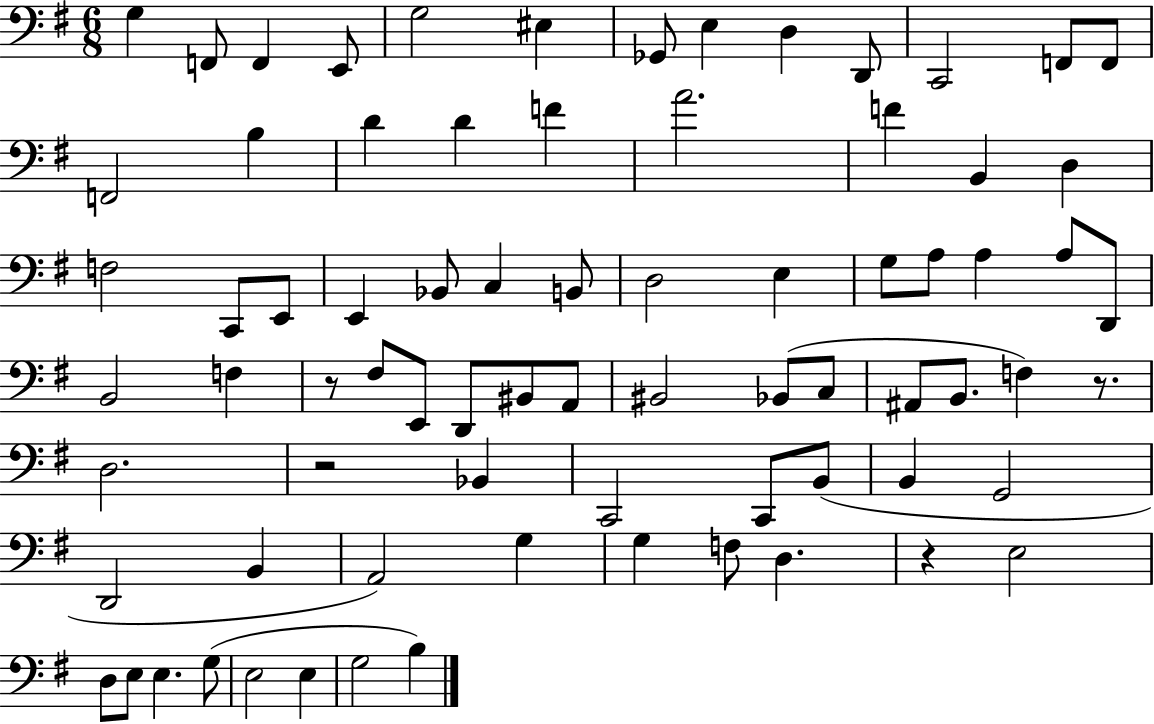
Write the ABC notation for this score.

X:1
T:
M:6/8
L:1/8
K:G clef=bass
G,2 =F,, =F,,2 E,, | G,4 ^E,2 | _G,, E,2 D,2 D,, | C,,4 =F,, =F,, |
=F,,4 B,2 | D2 D2 =F2 | A6 | =F2 B,,2 D,2 |
=F,4 C,, E,, | E,,2 _B,, C,2 =B,, | D,4 E,2 | G, A, A,2 A, D,, |
B,,4 =F,2 | z F, E,, D,, ^B,, A,, | ^B,,4 (_B,, C, | ^A,, B,,3/2 =F,2) z3/2 |
D,6 | z4 _B,,2 | C,,4 C,, (B,, | B,,2 G,,4 |
D,,4 B,,2 | A,,4) G,2 | G,2 =F, D,3 | z2 E,4 |
D, E, E,3 (G, | E,4 E,2 | G,4 B,2) |]